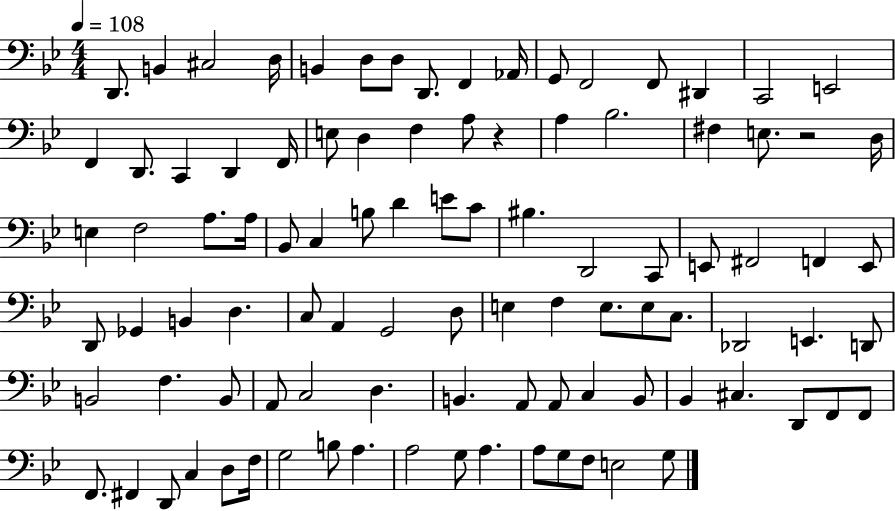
X:1
T:
M:4/4
L:1/8
Q:1/4=108
K:Bb clef=bass
D,,3/2 =B,,2 ^C,4 D,/2 | =B,,2 D, D, D,,3/2 F,,2 _A,,/2 | G,, F,,4 F,, ^D,,2 | C,,4 =E,,4 |
F,,2 D,,3/2 C,,2 D,,2 F,,/2 | =E, D,2 F,2 A, z2 | A,2 B,6 | ^F,2 =E,3/2 z4 D,/2 |
=E,2 F,4 A,3/2 A,/2 | B,, C,2 =B, D2 =E C | ^B,3 D,,4 C,, | =E,, ^F,,4 =F,,2 =E,, |
D,, _G,,2 =B,,2 D,3 | C, A,,2 G,,4 D, | =E,2 F,2 =E,3/2 =E, C,3/2 | _D,,4 =E,,3 =D,, |
=B,,4 F,3 =B,, | A,, C,4 D,3 | =B,,3 A,, A,, C,2 =B,, | B,,2 ^C,3 D,, F,, F,, |
F,,3/2 ^F,,2 D,, C,2 D, =F,/2 | G,4 =B, A,3 | A,4 G, A,3 | A, G, F, =E,4 G, |]